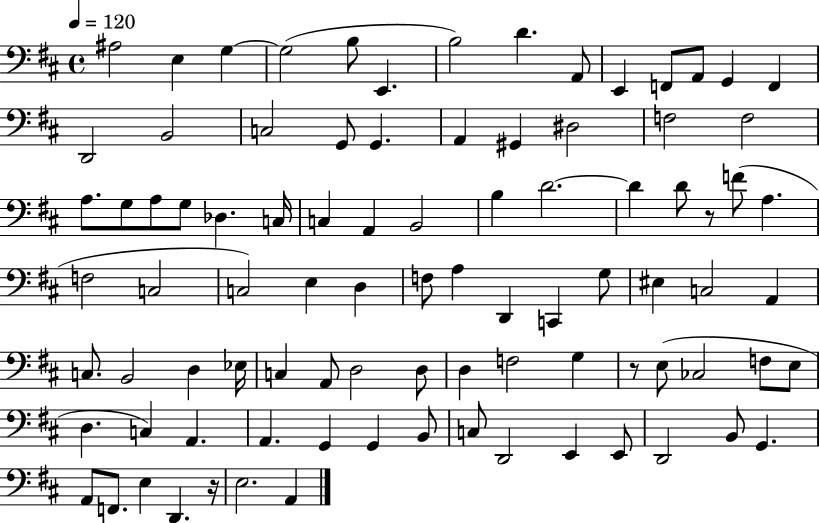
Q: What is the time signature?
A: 4/4